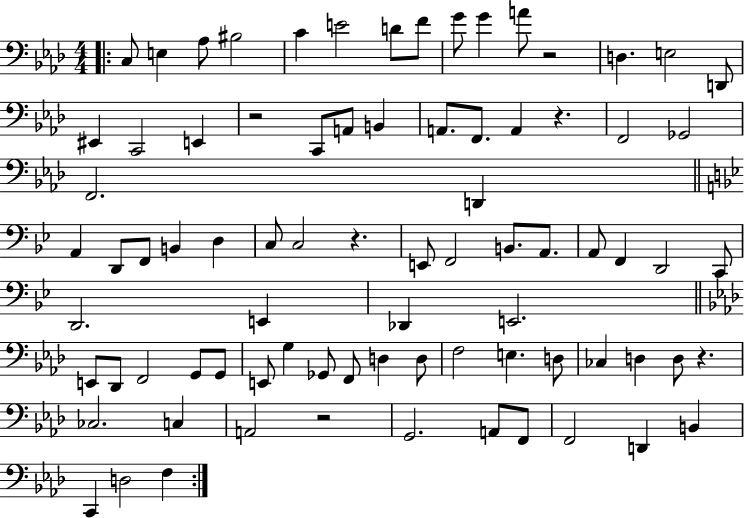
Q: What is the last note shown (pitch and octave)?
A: F3